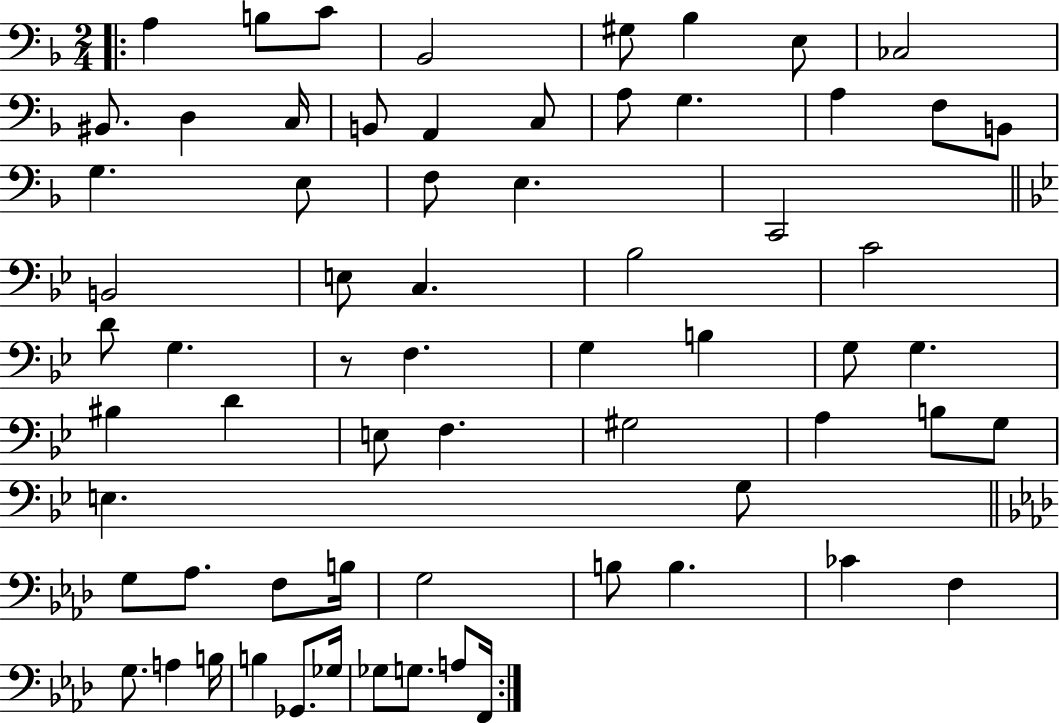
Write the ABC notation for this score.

X:1
T:
M:2/4
L:1/8
K:F clef=bass
|: A,2 =B, C | B,,4 | ^G, B,2 E, | _C,4 |
^B,,3/2 D,2 C,/2 | =B,, A,,2 C, | A, G,3 | A,2 F, =B,, |
G,3 E, | F, E,3 | C,,4 ||
K:Bb clef=bass
=B,,4 | =E, C,3 | B,4 | C4 |
D G,3 | z F,3 | G,2 =B,2 | G, G,3 |
^B,2 D2 | =E, F,3 | ^G,4 | A,2 =B, G, |
=E,3 G, ||
K:Ab clef=bass
G, A,3/2 F, =B,/2 | G,4 | =B, =B,3 | _C2 F,2 |
G,3/2 =A,2 =B,/2 | =B,2 _G,,3/2 _G,/2 | _G, =G,3/2 =A, F,,/2 :|